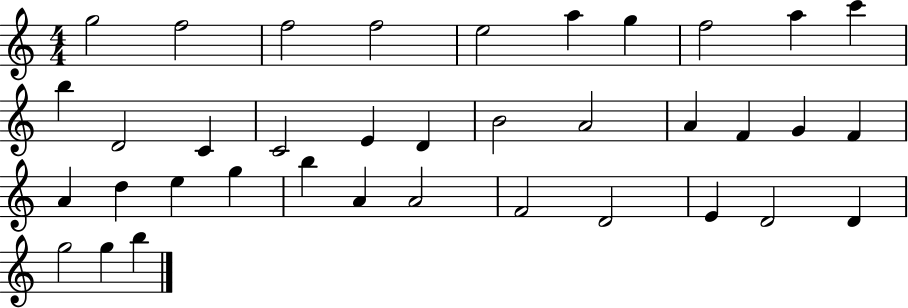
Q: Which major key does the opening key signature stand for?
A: C major